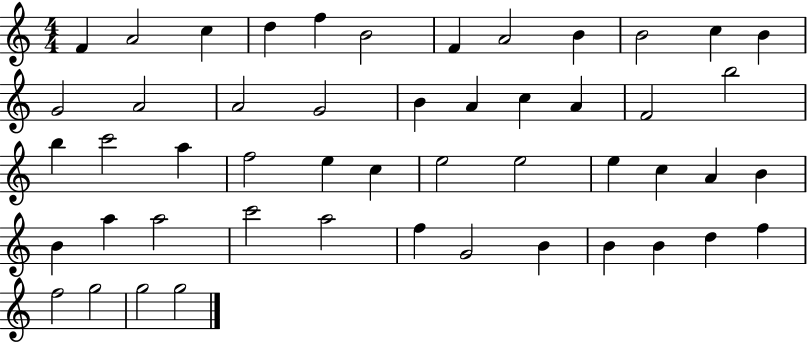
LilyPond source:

{
  \clef treble
  \numericTimeSignature
  \time 4/4
  \key c \major
  f'4 a'2 c''4 | d''4 f''4 b'2 | f'4 a'2 b'4 | b'2 c''4 b'4 | \break g'2 a'2 | a'2 g'2 | b'4 a'4 c''4 a'4 | f'2 b''2 | \break b''4 c'''2 a''4 | f''2 e''4 c''4 | e''2 e''2 | e''4 c''4 a'4 b'4 | \break b'4 a''4 a''2 | c'''2 a''2 | f''4 g'2 b'4 | b'4 b'4 d''4 f''4 | \break f''2 g''2 | g''2 g''2 | \bar "|."
}